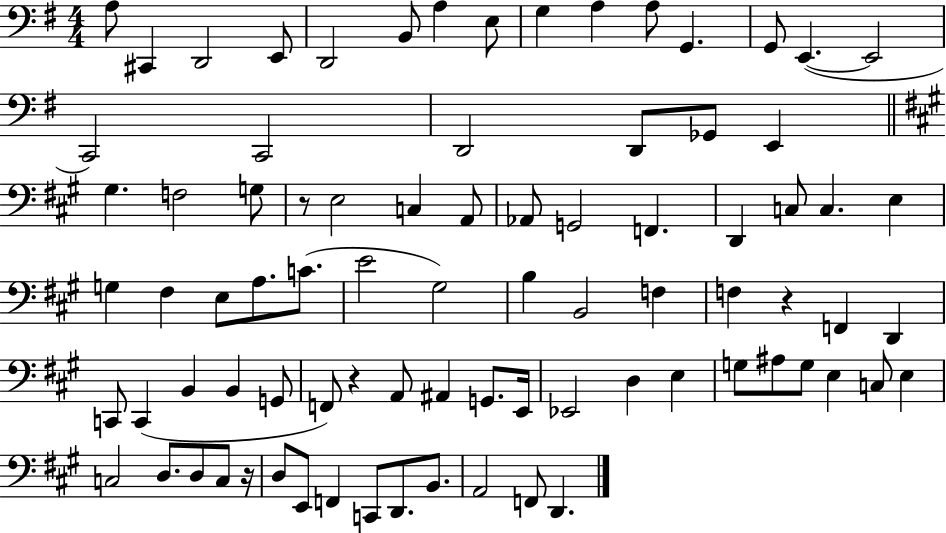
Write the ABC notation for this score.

X:1
T:
M:4/4
L:1/8
K:G clef=bass
A, ^C,,2 D,,4 E,, | D,,4 B,, A,2 E, | G,2 A,2 A, G,,3 | G,, (E,,3- E,,4 |
C,,4) C,,4 | D,,4 D,, _G,, E,,2 ||
K:A clef=bass
G,3 =F,4 =G, | z E,4 =C,2 A,, | _A,, =G,,4 =F,,3 | D,,2 =C, =C,3 E,2 |
=G,2 F,2 E, A,3/2 (=C3/2 | E4 G,4) | B,2 B,,4 =F,2 | =F,2 z2 =F,,2 D,,2 |
=C,, (=C,,2 B,,2 B,,2 =G,, | =F,,) z2 A,, ^A,,2 =G,,3/2 E,,/2 | _E,,4 D,2 =E,2 | =G, ^A, =G, E,2 =C, E,2 |
=C,4 D,3/2 D, =C, z/2 | D, E,, =F,,2 =C,, D,,3/2 B,,3/2 | A,,4 =F,, D,,3 |]